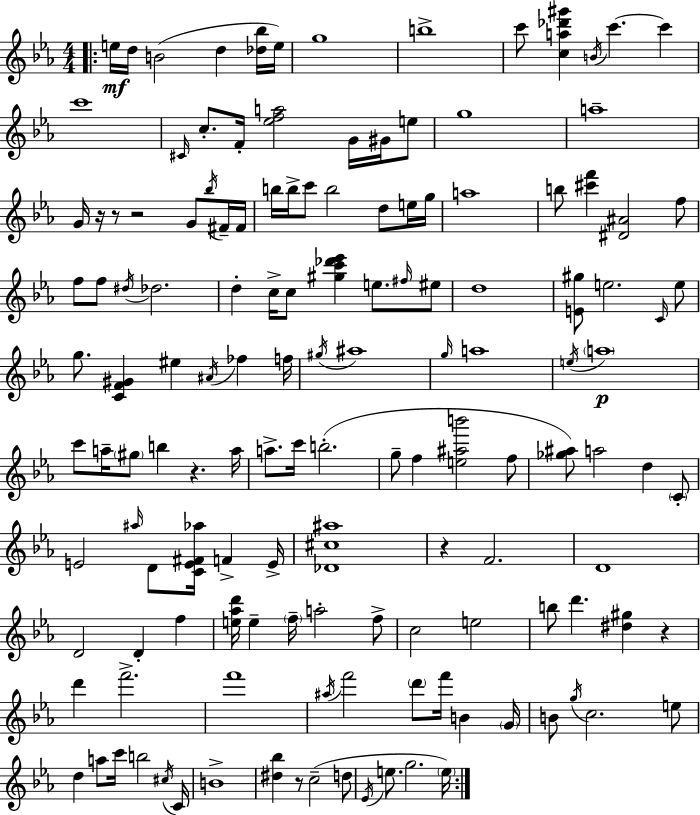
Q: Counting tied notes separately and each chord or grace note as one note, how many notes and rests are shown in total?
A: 140